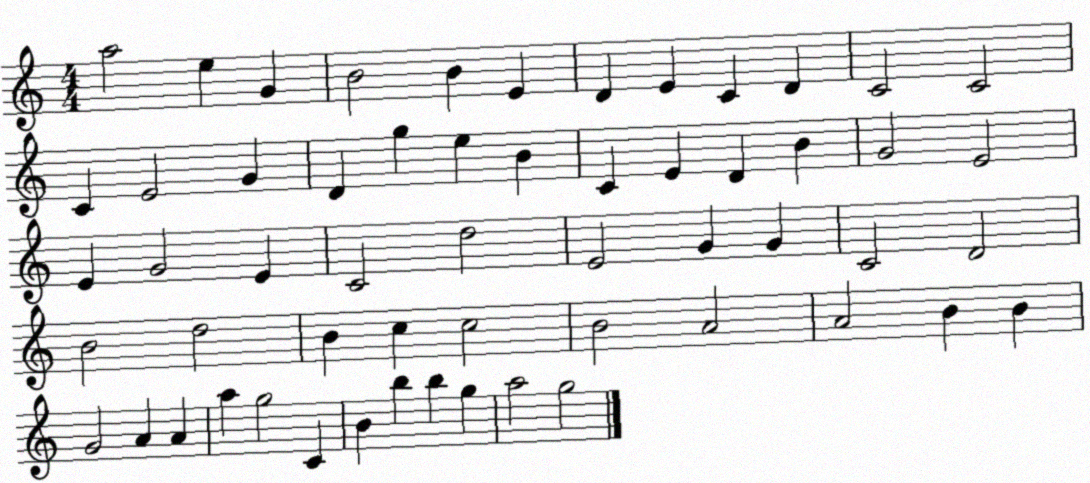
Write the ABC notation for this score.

X:1
T:
M:4/4
L:1/8
K:C
a4 e2 G2 | B4 B2 E2 | D2 E2 C2 D2 | C4 C4 |
C2 E4 G2 | D2 g2 e2 B2 | C2 E2 D2 B2 | G4 E4 |
E2 G4 E2 | C4 d4 | E4 G2 G2 | C4 D4 |
B4 d4 | B2 c2 c4 | B4 A4 | A4 B2 B2 |
G4 A2 A2 | a2 g4 C2 | B2 b2 b2 g2 | a4 g4 |]